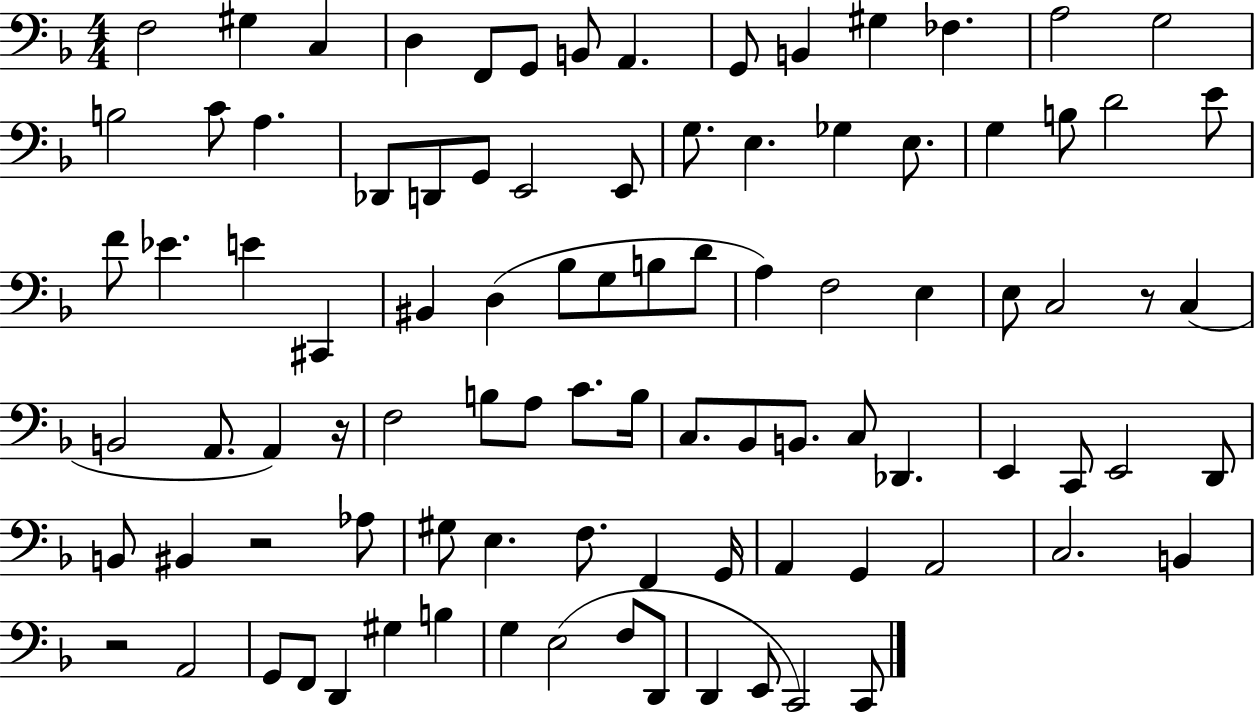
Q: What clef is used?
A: bass